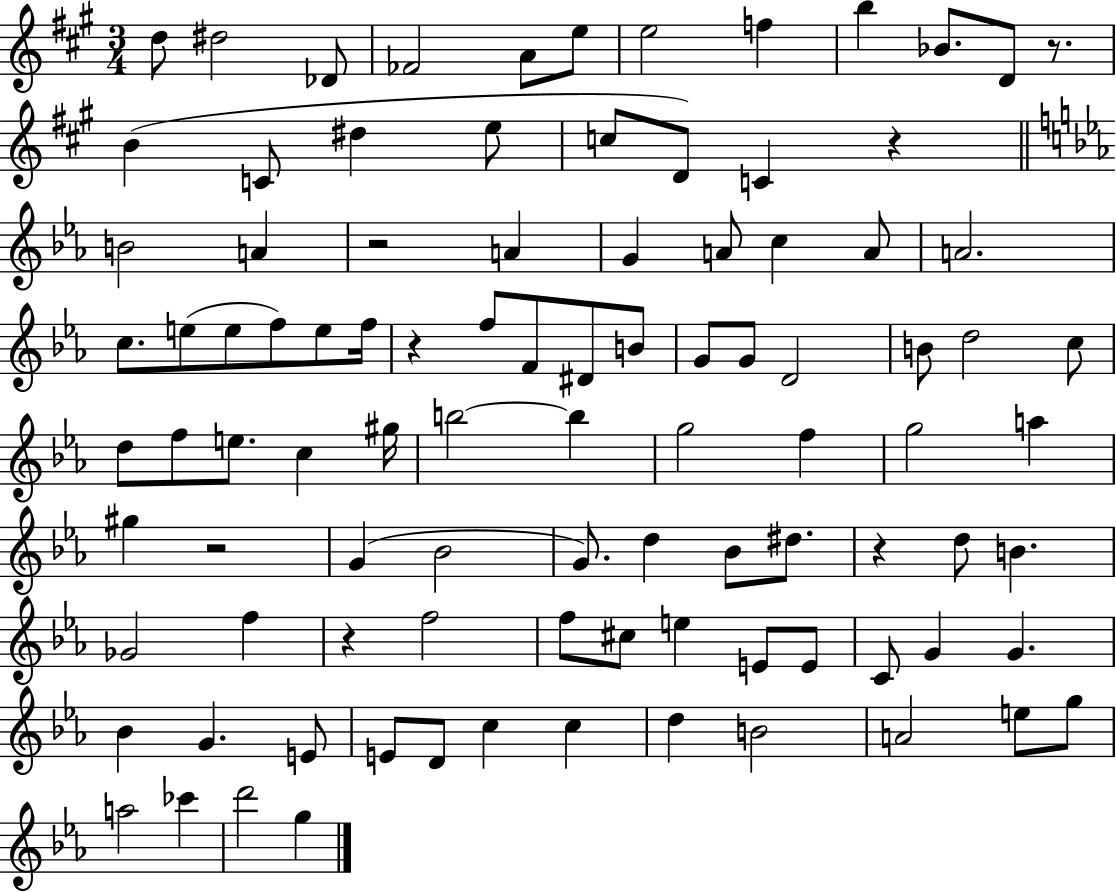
D5/e D#5/h Db4/e Fb4/h A4/e E5/e E5/h F5/q B5/q Bb4/e. D4/e R/e. B4/q C4/e D#5/q E5/e C5/e D4/e C4/q R/q B4/h A4/q R/h A4/q G4/q A4/e C5/q A4/e A4/h. C5/e. E5/e E5/e F5/e E5/e F5/s R/q F5/e F4/e D#4/e B4/e G4/e G4/e D4/h B4/e D5/h C5/e D5/e F5/e E5/e. C5/q G#5/s B5/h B5/q G5/h F5/q G5/h A5/q G#5/q R/h G4/q Bb4/h G4/e. D5/q Bb4/e D#5/e. R/q D5/e B4/q. Gb4/h F5/q R/q F5/h F5/e C#5/e E5/q E4/e E4/e C4/e G4/q G4/q. Bb4/q G4/q. E4/e E4/e D4/e C5/q C5/q D5/q B4/h A4/h E5/e G5/e A5/h Cb6/q D6/h G5/q